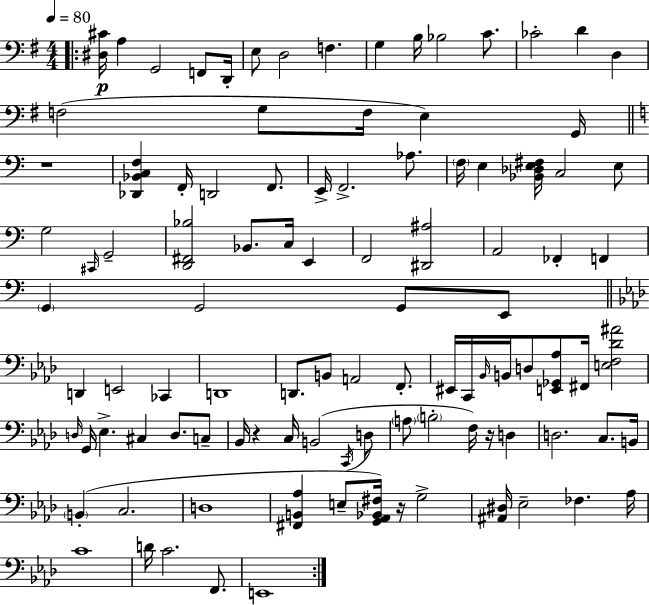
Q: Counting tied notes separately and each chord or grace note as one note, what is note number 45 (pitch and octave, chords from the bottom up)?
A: G2